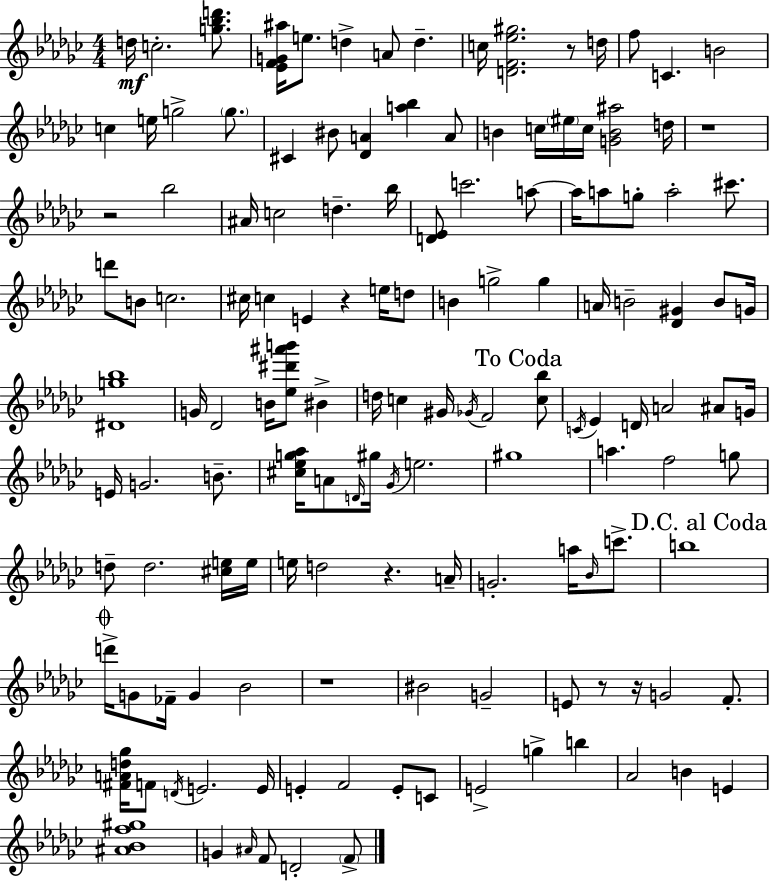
D5/s C5/h. [G5,Bb5,D6]/e. [Eb4,F4,G4,A#5]/s E5/e. D5/q A4/e D5/q. C5/s [D4,F4,Eb5,G#5]/h. R/e D5/s F5/e C4/q. B4/h C5/q E5/s G5/h G5/e. C#4/q B#4/e [Db4,A4]/q [A5,Bb5]/q A4/e B4/q C5/s E#5/s C5/s [G4,B4,A#5]/h D5/s R/w R/h Bb5/h A#4/s C5/h D5/q. Bb5/s [D4,Eb4]/e C6/h. A5/e A5/s A5/e G5/e A5/h C#6/e. D6/e B4/e C5/h. C#5/s C5/q E4/q R/q E5/s D5/e B4/q G5/h G5/q A4/s B4/h [Db4,G#4]/q B4/e G4/s [D#4,G5,Bb5]/w G4/s Db4/h B4/s [Eb5,D#6,A#6,B6]/e B#4/q D5/s C5/q G#4/s {Gb4/s} F4/h [C5,Bb5]/e {C4/s} Eb4/q D4/s A4/h A#4/e G4/s E4/s G4/h. B4/e. [C#5,Eb5,G5,Ab5]/s A4/e {D4/s} G#5/s {Gb4/s} E5/h. G#5/w A5/q. F5/h G5/e D5/e D5/h. [C#5,E5]/s E5/s E5/s D5/h R/q. A4/s G4/h. A5/s {Bb4/s} C6/e. B5/w D6/s G4/e Fb4/s G4/q Bb4/h R/w B#4/h G4/h E4/e R/e R/s G4/h F4/e. [F#4,A4,D5,Gb5]/s F4/e {D4/s} E4/h. E4/s E4/q F4/h E4/e C4/e E4/h G5/q B5/q Ab4/h B4/q E4/q [A#4,Bb4,F5,G#5]/w G4/q {A#4/s} F4/e D4/h F4/e